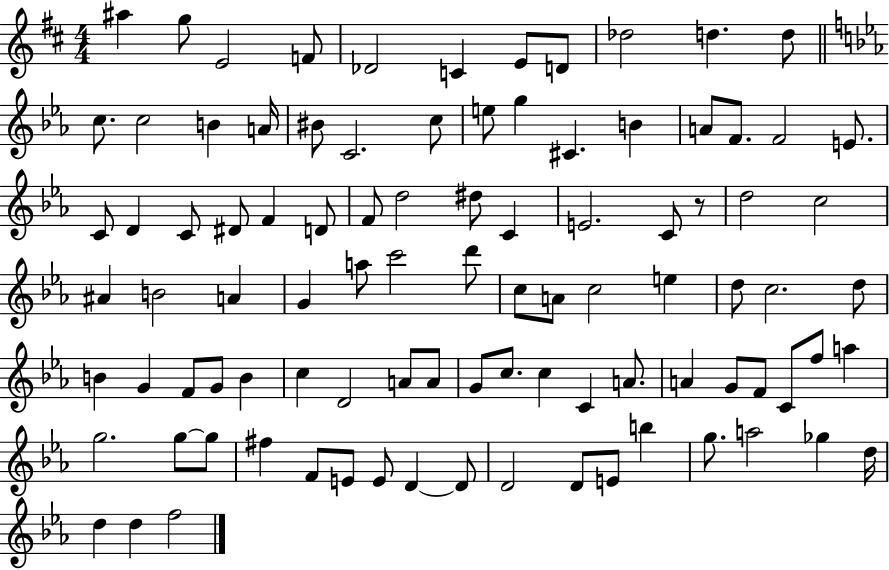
A#5/q G5/e E4/h F4/e Db4/h C4/q E4/e D4/e Db5/h D5/q. D5/e C5/e. C5/h B4/q A4/s B#4/e C4/h. C5/e E5/e G5/q C#4/q. B4/q A4/e F4/e. F4/h E4/e. C4/e D4/q C4/e D#4/e F4/q D4/e F4/e D5/h D#5/e C4/q E4/h. C4/e R/e D5/h C5/h A#4/q B4/h A4/q G4/q A5/e C6/h D6/e C5/e A4/e C5/h E5/q D5/e C5/h. D5/e B4/q G4/q F4/e G4/e B4/q C5/q D4/h A4/e A4/e G4/e C5/e. C5/q C4/q A4/e. A4/q G4/e F4/e C4/e F5/e A5/q G5/h. G5/e G5/e F#5/q F4/e E4/e E4/e D4/q D4/e D4/h D4/e E4/e B5/q G5/e. A5/h Gb5/q D5/s D5/q D5/q F5/h